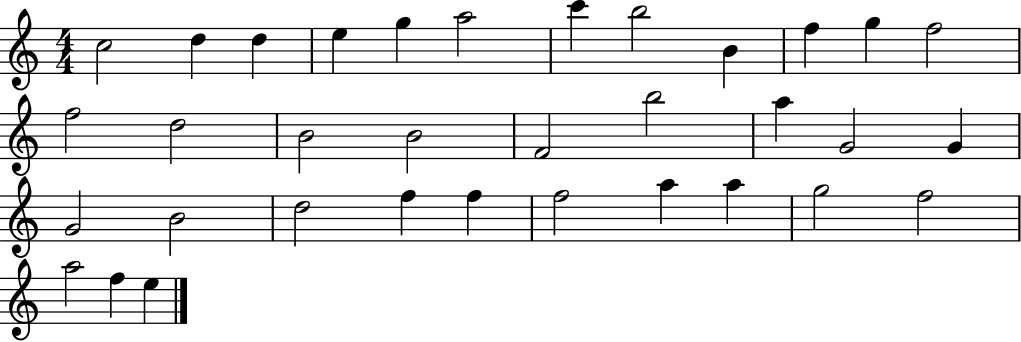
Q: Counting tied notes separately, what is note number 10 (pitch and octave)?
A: F5